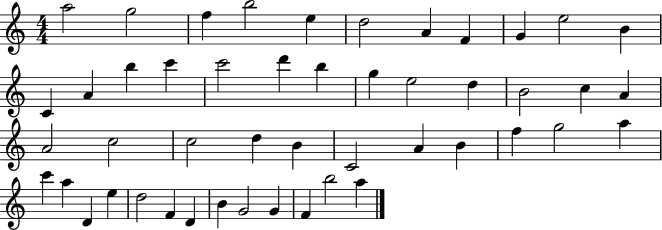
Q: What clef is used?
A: treble